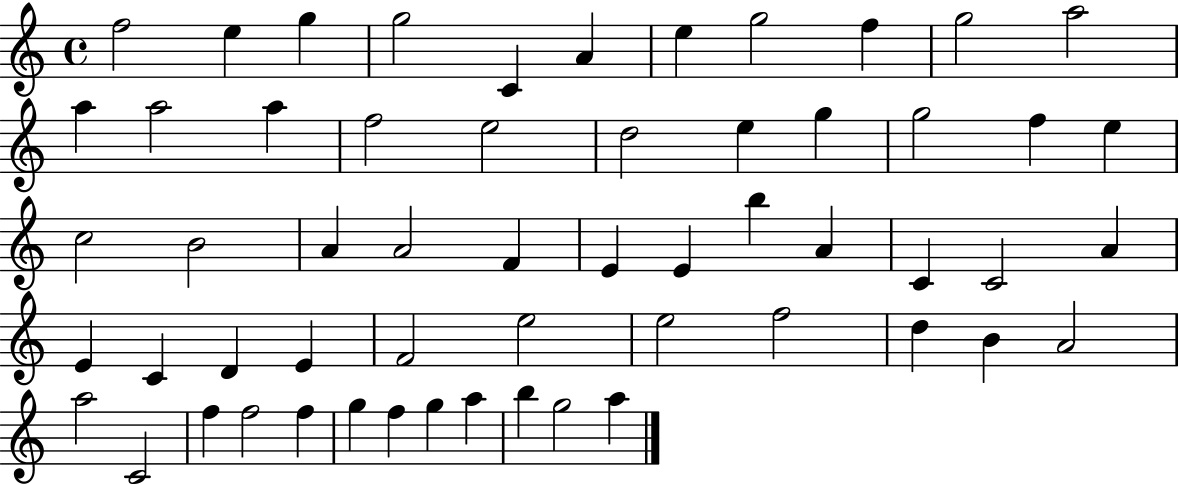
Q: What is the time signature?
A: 4/4